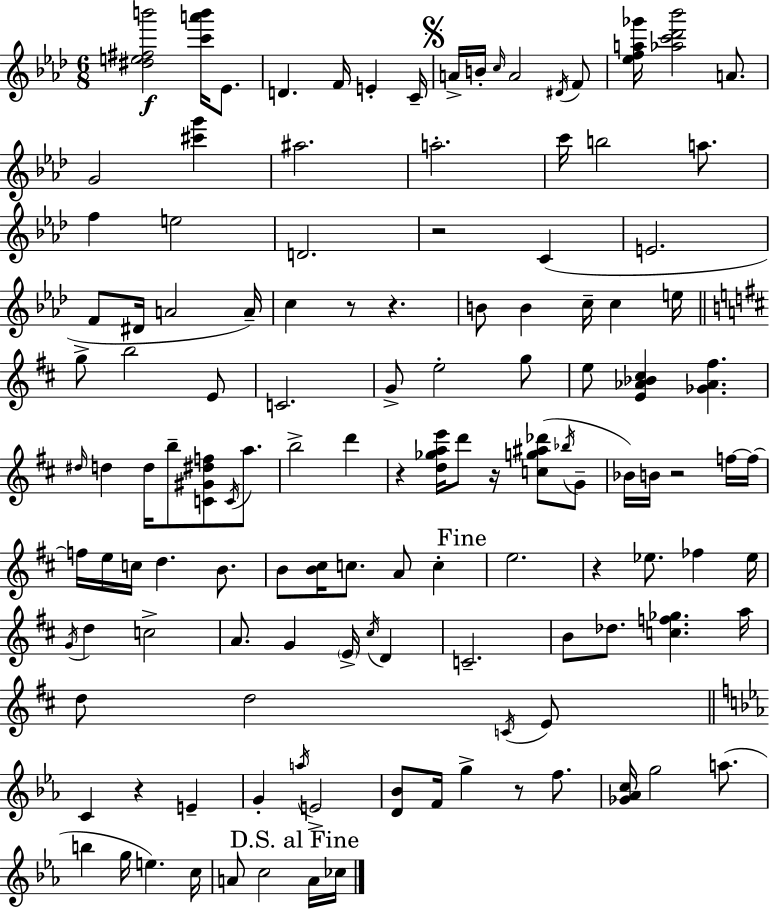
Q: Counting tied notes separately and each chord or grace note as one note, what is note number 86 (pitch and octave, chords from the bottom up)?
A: E4